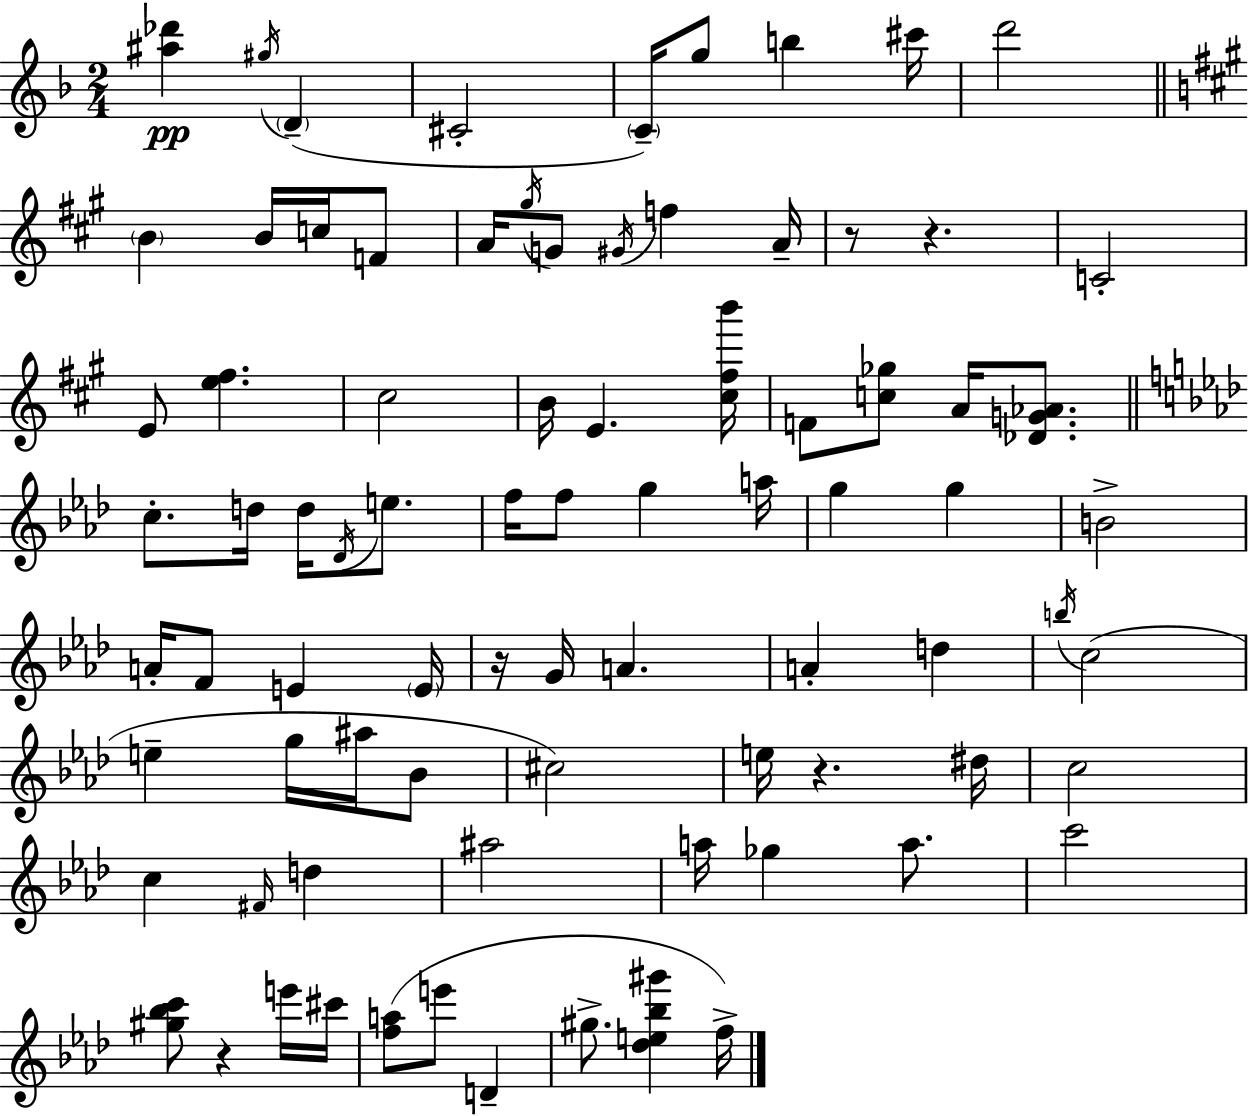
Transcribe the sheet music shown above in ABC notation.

X:1
T:
M:2/4
L:1/8
K:F
!pp![^a_d']2 {/^g/2} (!tenuto!=D2 | .^C4 | !tenuto!C/2) g =b2 ^c'/2 | d'4 ||
K:A
B2 B/2 =c/2 =F | A/2 {/g/2} =G {/^G/2} =f2 !tenuto!A/2 | z z3 | .=C4 |
E [ef]3 | c4 | B/2 E3 [cfb']/2 | =F [=c_g] A/2 [_D=G_A]3/2 ||
K:Fm
.c3/2 =d/2 =d/2 {/_D/2} =e3/2 | f/2 f g2 =a/2 | g2 g2 | !accent!=B4 |
.=A/2 F =E2 =E/2 | z/2 G/2 =A3 | .=A2 =d2 | {/=b/2} (c4 |
!tenuto!=e2 g/2 ^a/2 B | ^c4) | =e/2 z3 ^d/2 | c4 |
c2 {^F/2} =d2 | ^a4 | =a/2 _g2 =a3/2 | c'4 |
[^gbc'] z2 =e'/2 ^c'/2 | ([f=a] =e' !tenuto!=D2 | !accent!^g3/2 [d=eb^g']2 !accent!f/2) |]